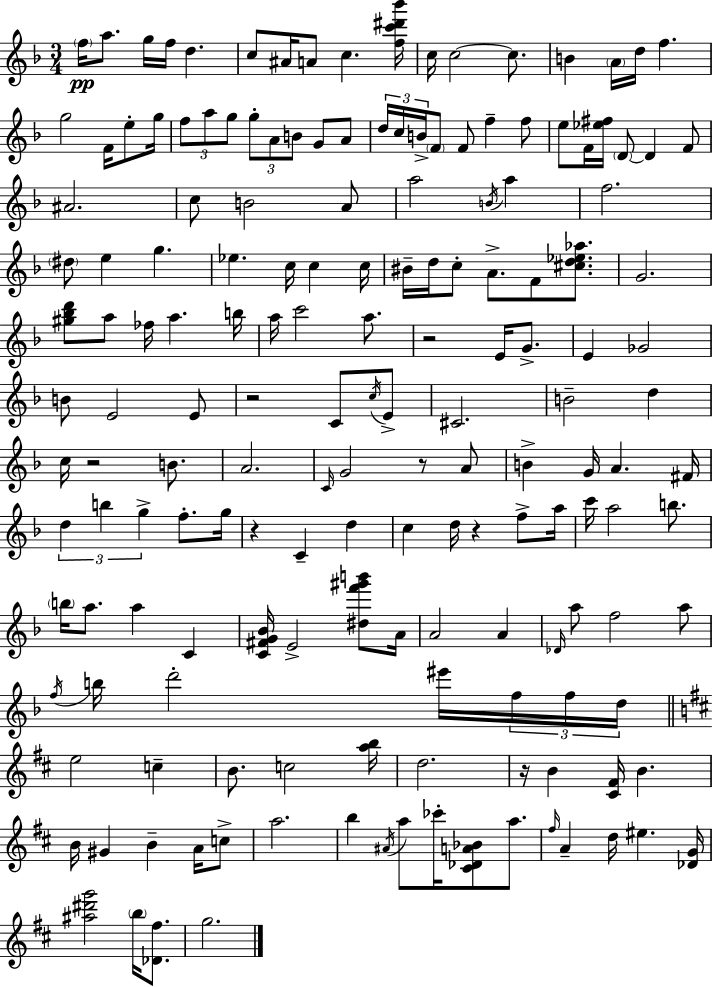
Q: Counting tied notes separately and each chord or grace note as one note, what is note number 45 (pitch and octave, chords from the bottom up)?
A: B4